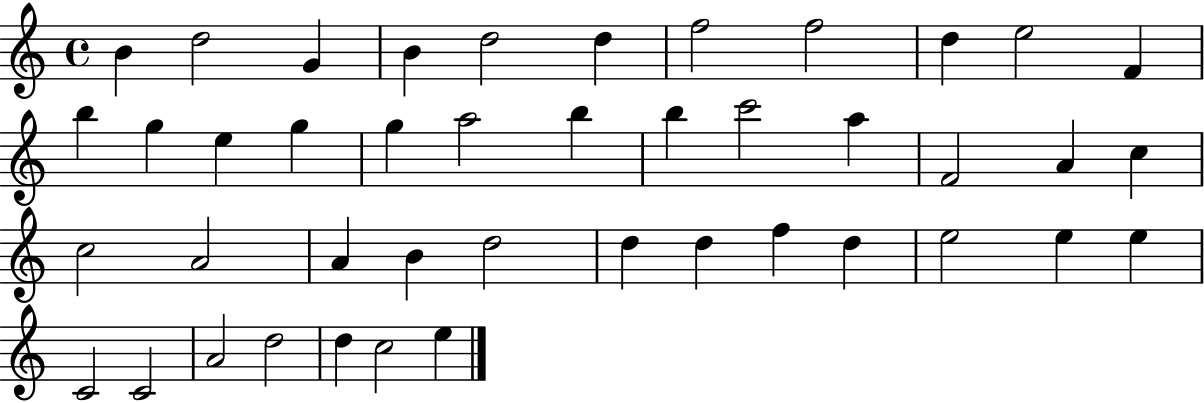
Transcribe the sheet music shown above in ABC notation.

X:1
T:
M:C
L:1/8
K:C
B2 d4 G2 | B2 d4 d2 | f4 f4 | d2 e4 F2 |
b2 g2 e2 g2 | g2 a4 b2 | b2 c'4 a2 | F4 A2 c2 |
c4 A4 | A2 B2 d4 | d2 d2 f2 d2 | e4 e2 e2 |
C4 C4 | A4 d4 | d2 c4 e2 |]